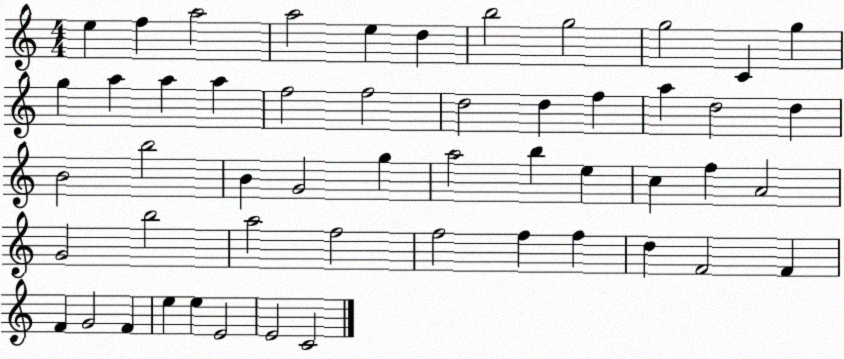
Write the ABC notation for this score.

X:1
T:
M:4/4
L:1/8
K:C
e2 f2 a4 | a4 e2 d2 | b4 g4 | g4 C2 g2 |
g2 a2 a2 a2 | f4 f4 | d4 d2 f2 | a2 d4 d2 |
B4 b4 | B2 G4 g2 | a4 b2 e2 | c2 f2 A4 |
G4 b4 | a4 f4 | f4 f2 f2 | d2 F4 F2 |
F2 G4 F2 | e2 e2 E4 | E4 C4 |]